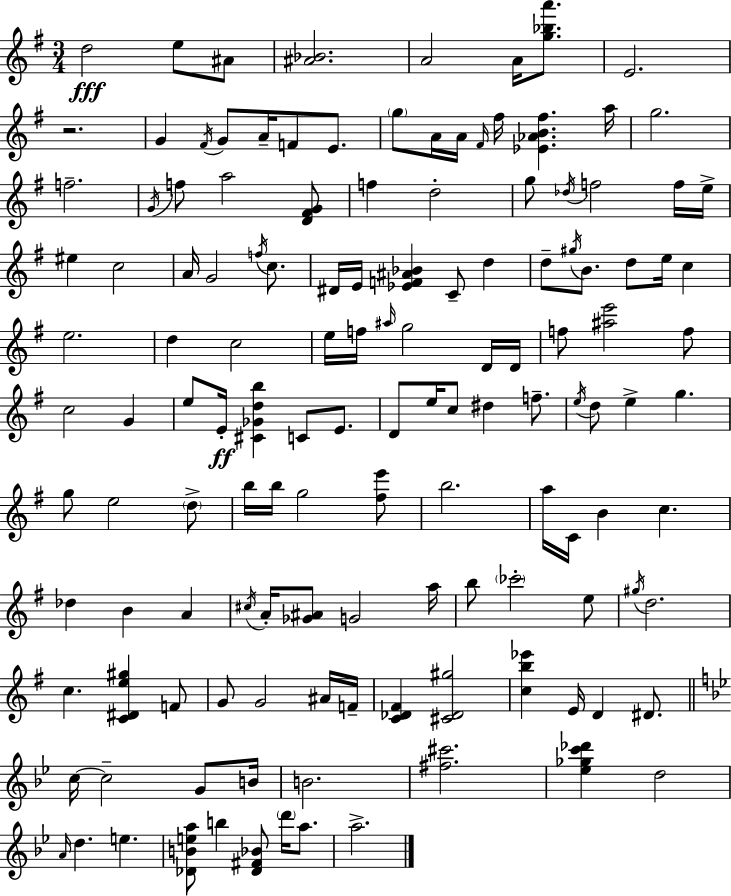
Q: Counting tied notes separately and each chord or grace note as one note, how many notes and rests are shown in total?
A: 135